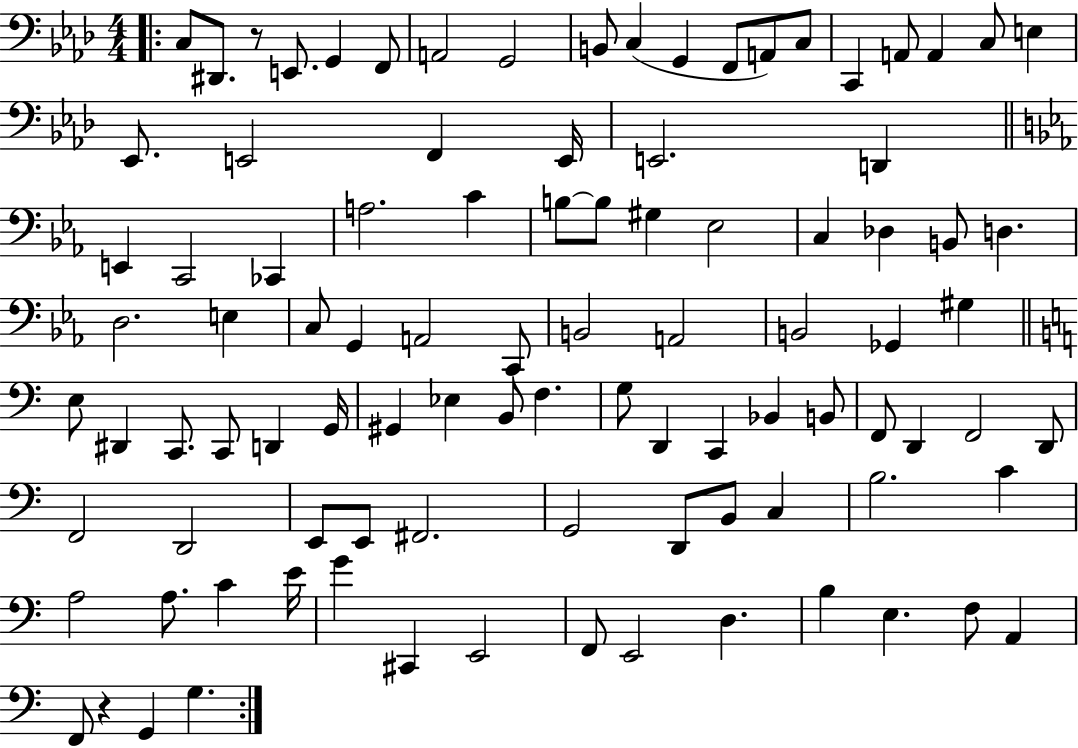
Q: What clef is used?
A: bass